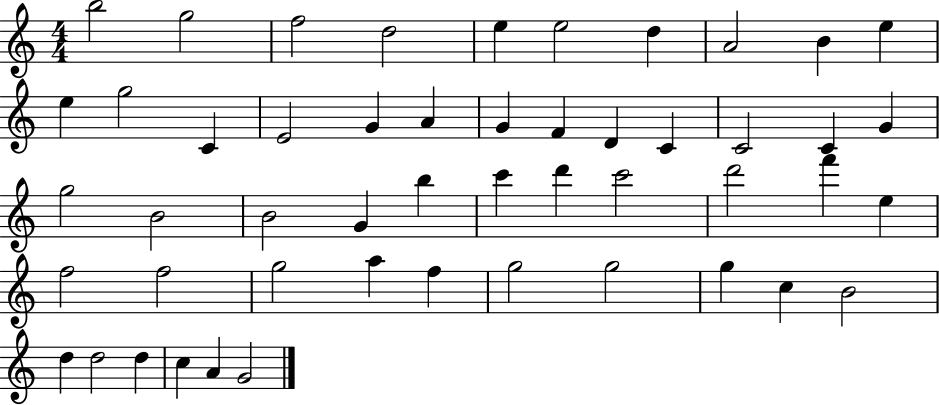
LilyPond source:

{
  \clef treble
  \numericTimeSignature
  \time 4/4
  \key c \major
  b''2 g''2 | f''2 d''2 | e''4 e''2 d''4 | a'2 b'4 e''4 | \break e''4 g''2 c'4 | e'2 g'4 a'4 | g'4 f'4 d'4 c'4 | c'2 c'4 g'4 | \break g''2 b'2 | b'2 g'4 b''4 | c'''4 d'''4 c'''2 | d'''2 f'''4 e''4 | \break f''2 f''2 | g''2 a''4 f''4 | g''2 g''2 | g''4 c''4 b'2 | \break d''4 d''2 d''4 | c''4 a'4 g'2 | \bar "|."
}